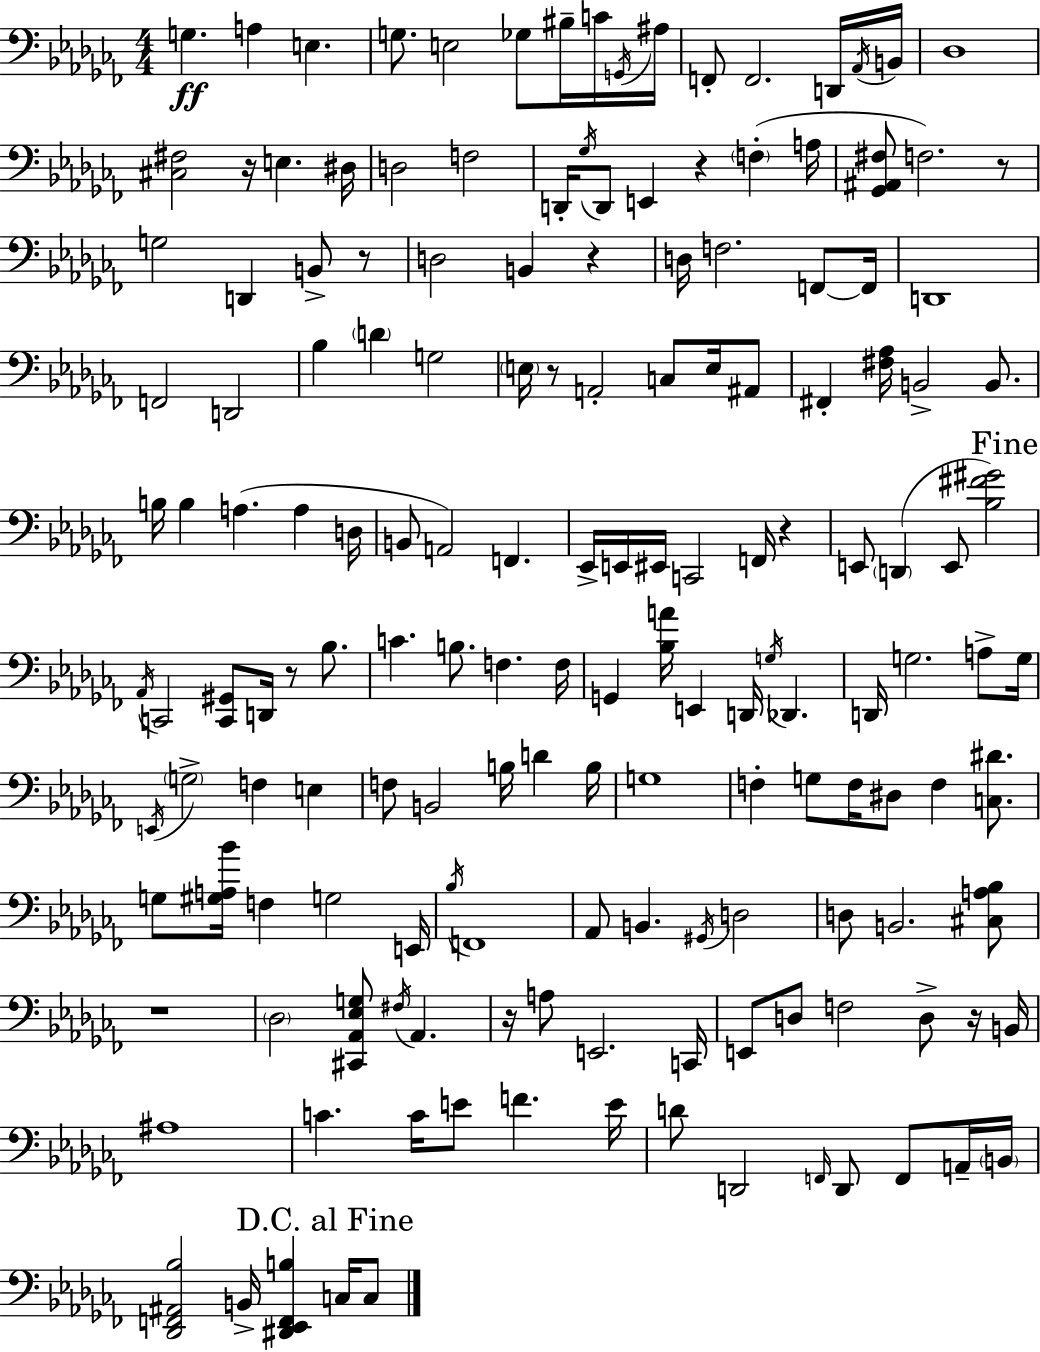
{
  \clef bass
  \numericTimeSignature
  \time 4/4
  \key aes \minor
  g4.\ff a4 e4. | g8. e2 ges8 bis16-- c'16 \acciaccatura { g,16 } ais16 | f,8-. f,2. d,16 \acciaccatura { aes,16 } b,16 | des1 | \break <cis fis>2 r16 e4. dis16 | d2 f2 | d,16-. \acciaccatura { ges16 } d,8 e,4 r4 \parenthesize f4-.( a16 | <ges, ais, fis>8 f2.) r8 | \break g2 d,4 b,8-> r8 | d2 b,4 r4 | d16 f2. f,8~ f,16 | d,1 | \break f,2 d,2 | bes4 \parenthesize d'4 g2 | \parenthesize e16 r8 a,2-. c8 e16 ais,8 | fis,4-. <fis aes>16 b,2-> b,8. | \break b16 b4 a4.( a4 d16 | b,8 a,2) f,4. | ees,16-> e,16 eis,16 c,2 f,16 r4 | e,8 \parenthesize d,4( e,8 <bes fis' gis'>2) | \break \once \override Score.RehearsalMark.break-visibility = #begin-of-line-invisible \once \override Score.RehearsalMark.self-alignment-X = #RIGHT \mark "Fine" \acciaccatura { aes,16 } c,2 <c, gis,>8 d,16 r8 bes8. | c'4. b8. f4. f16 | g,4 <bes a'>16 e,4 d,16 \acciaccatura { g16 } des,4. | d,16 g2. a8-> g16 | \break \acciaccatura { e,16 } \parenthesize g2-> f4 e4 | f8 b,2 b16 d'4 b16 | g1 | f4-. g8 f16 dis8 f4 <c dis'>8. | \break g8 <gis a bes'>16 f4 g2 e,16 | \acciaccatura { bes16 } f,1 | aes,8 b,4. \acciaccatura { gis,16 } d2 | d8 b,2. <cis a bes>8 | \break r1 | \parenthesize des2 <cis, aes, ees g>8 \acciaccatura { fis16 } aes,4. | r16 a8 e,2. c,16 | e,8 d8 f2 d8-> r16 b,16 | \break ais1 | c'4. c'16 e'8 f'4. e'16 | d'8 d,2 \grace { f,16 } d,8 f,8 a,16-- \parenthesize b,16 | <des, f, ais, bes>2 b,16-> <dis, ees, f, b>4 c16 c8 | \break \once \override Score.RehearsalMark.break-visibility = #begin-of-line-invisible \once \override Score.RehearsalMark.self-alignment-X = #RIGHT \mark "D.C. al Fine" \bar "|."
}